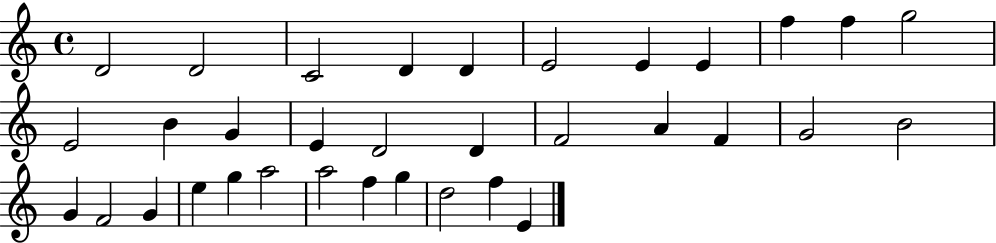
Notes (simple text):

D4/h D4/h C4/h D4/q D4/q E4/h E4/q E4/q F5/q F5/q G5/h E4/h B4/q G4/q E4/q D4/h D4/q F4/h A4/q F4/q G4/h B4/h G4/q F4/h G4/q E5/q G5/q A5/h A5/h F5/q G5/q D5/h F5/q E4/q